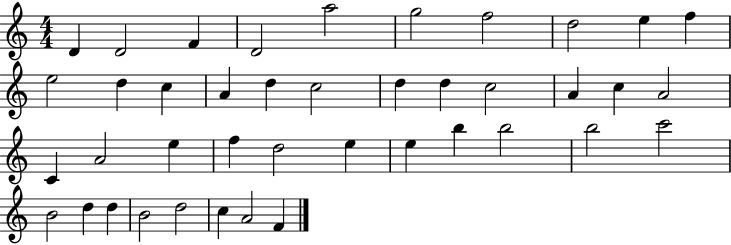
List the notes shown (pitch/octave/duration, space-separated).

D4/q D4/h F4/q D4/h A5/h G5/h F5/h D5/h E5/q F5/q E5/h D5/q C5/q A4/q D5/q C5/h D5/q D5/q C5/h A4/q C5/q A4/h C4/q A4/h E5/q F5/q D5/h E5/q E5/q B5/q B5/h B5/h C6/h B4/h D5/q D5/q B4/h D5/h C5/q A4/h F4/q